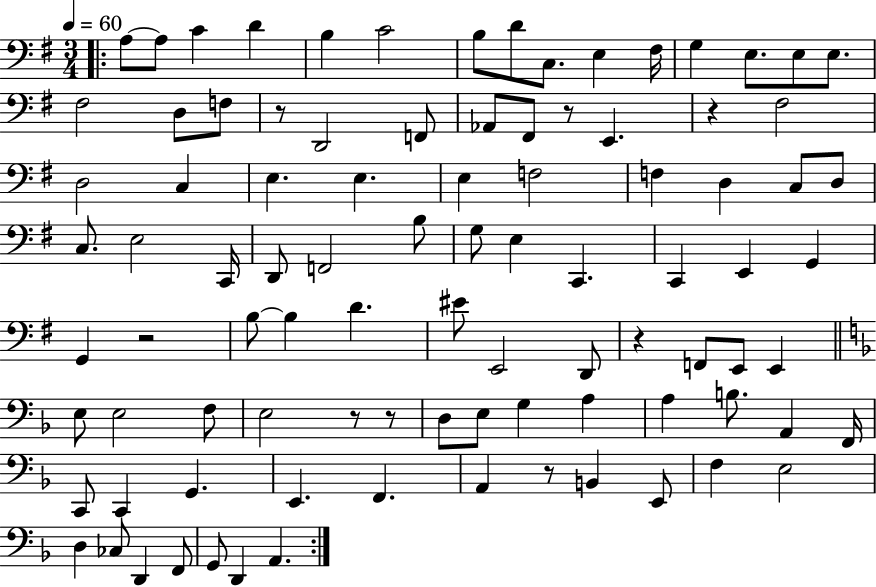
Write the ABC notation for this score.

X:1
T:
M:3/4
L:1/8
Q:1/4=60
K:G clef=bass
|: A,- A, C2 D2 | B,2 C4 | B, D C,3/2 E,2 F,/2 | G,2 E,3/2 E, E,3/2 |
F,4 D, =F, | z D,,4 =F,, | _A,, F,, z E,,3 | z2 F,4 |
D,4 C,2 | E,3 E,3 | E,2 =F,4 | =F,2 D,2 C, D, |
C,3/2 E,4 C,,/2 | D,, =F,,4 B, | G, E,2 C,,3 | C,,2 E,,2 G,,2 |
G,,2 z4 | B,- B,2 D3 | ^E =E,,4 D,, | z2 =F,, E,, E,,2 ||
K:Dm clef=bass
E, E,4 F, | E,4 z z | D, E, G,2 A,2 | A,2 =B,3/2 A,,2 F,,/2 |
C,, C,,2 G,,3 | E,,3 F,,3 | A,,2 z =B,,2 E,, | F,2 E,4 |
D,2 _C, D,,2 F,, | G,, D,,2 A,,3 :|